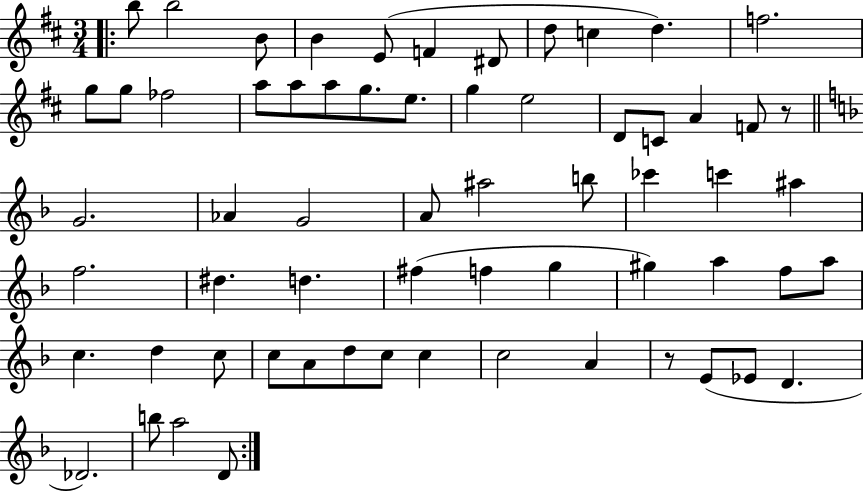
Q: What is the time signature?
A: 3/4